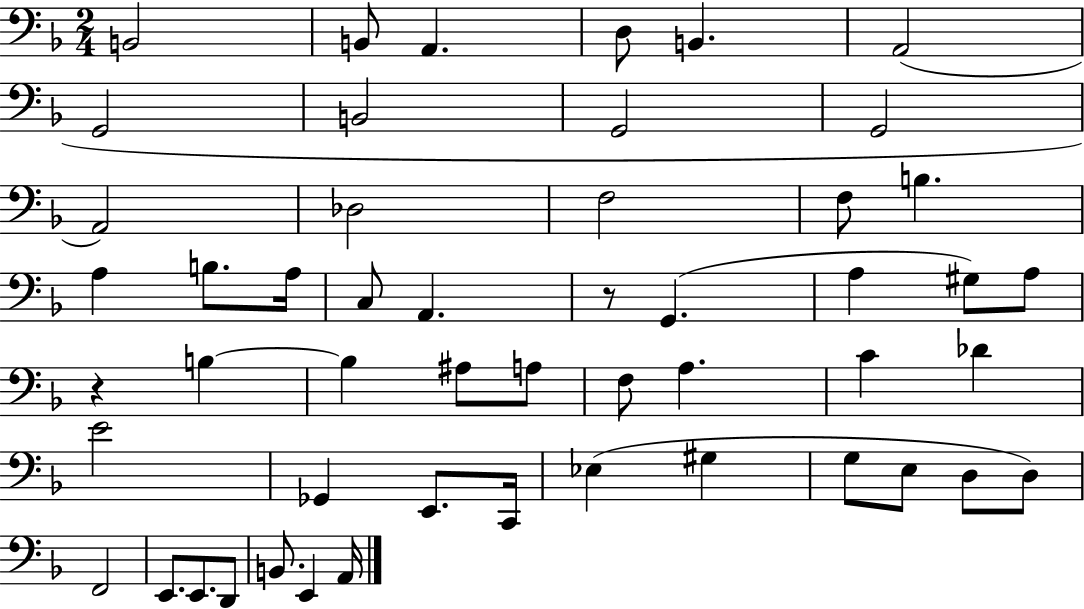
X:1
T:
M:2/4
L:1/8
K:F clef=bass
=B,,4 | =B,, A,,3 | D, =B,,3 | (A,,4 |
G,,4 | =B,,4 | G,,4 | G,,4 |
A,,4) | _D,4 | F,4 | F, =B,3 |
A,2 =B,3/2 A,/2 | C, A,,3 | z (G,,3 | A,2 ^G,) A, |
z2 =B,2- | =B,2 ^A, =A, | F, A,3 | C2 _D2 |
E4 | _G,,2 E,,3/2 C,,/2 | (_E,2 ^G,2 | G, E, D, D,) |
F,,4 | E,,3/2 E,,3/2 D,, | =B,,3/2 E,,2 A,,/2 |]